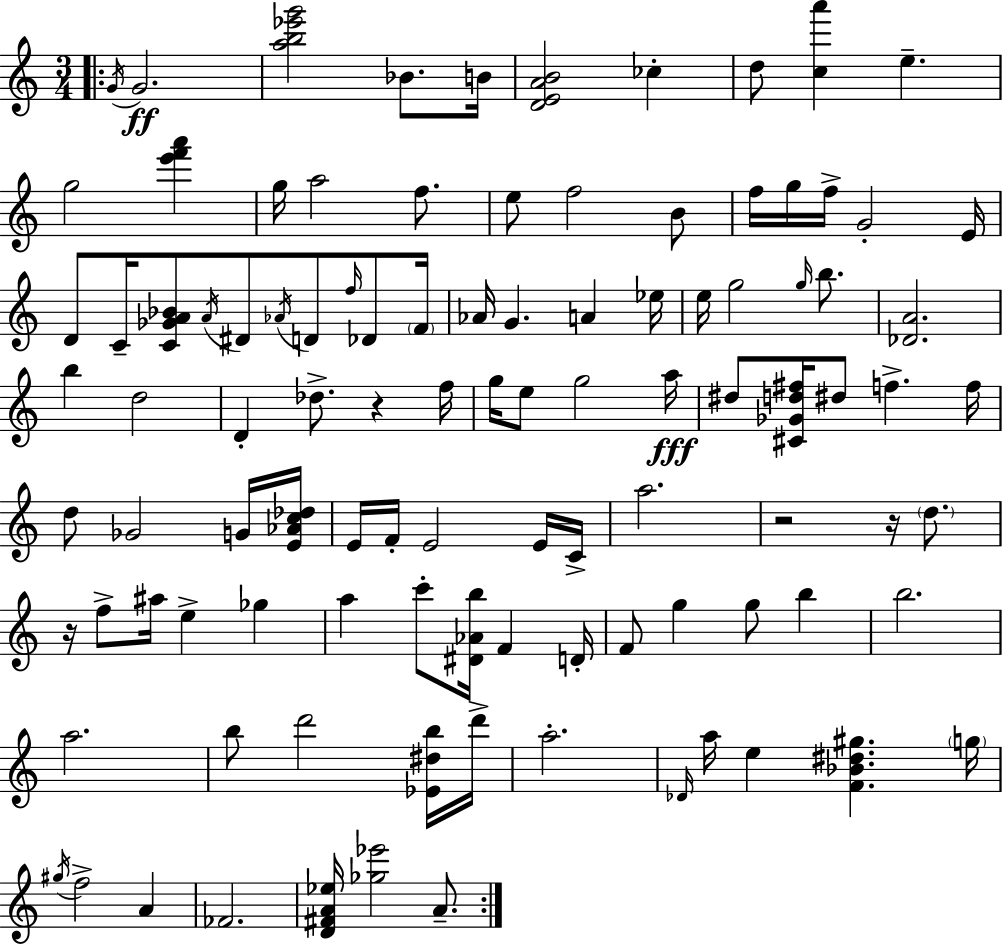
{G4/s} G4/h. [A5,B5,Eb6,G6]/h Bb4/e. B4/s [D4,E4,A4,B4]/h Cb5/q D5/e [C5,A6]/q E5/q. G5/h [E6,F6,A6]/q G5/s A5/h F5/e. E5/e F5/h B4/e F5/s G5/s F5/s G4/h E4/s D4/e C4/s [C4,Gb4,A4,Bb4]/e {A4/s} D#4/e {Ab4/s} D4/e {F5/s} Db4/e F4/s Ab4/s G4/q. A4/q Eb5/s E5/s G5/h {G5/s} B5/e. [Db4,A4]/h. B5/q D5/h D4/q Db5/e. R/q F5/s G5/s E5/e G5/h A5/s D#5/e [C#4,Gb4,D5,F#5]/s D#5/e F5/q. F5/s D5/e Gb4/h G4/s [E4,Ab4,C5,Db5]/s E4/s F4/s E4/h E4/s C4/s A5/h. R/h R/s D5/e. R/s F5/e A#5/s E5/q Gb5/q A5/q C6/e [D#4,Ab4,B5]/s F4/q D4/s F4/e G5/q G5/e B5/q B5/h. A5/h. B5/e D6/h [Eb4,D#5,B5]/s D6/s A5/h. {Db4/s} A5/s E5/q [F4,Bb4,D#5,G#5]/q. G5/s {G#5/s} F5/h A4/q Fb4/h. [D4,F#4,A4,Eb5]/s [Gb5,Eb6]/h A4/e.